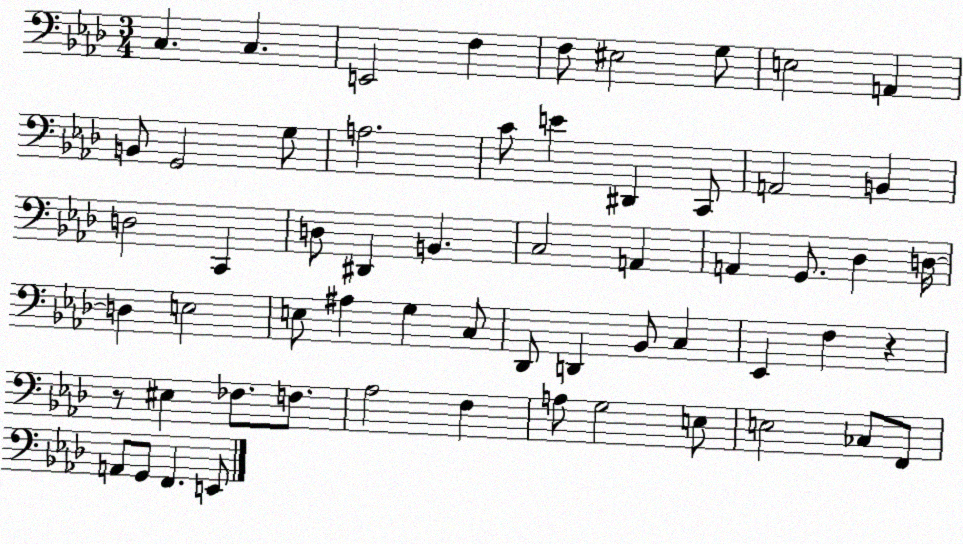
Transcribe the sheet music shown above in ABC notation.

X:1
T:
M:3/4
L:1/8
K:Ab clef=bass
C,3 C,3 | =E,,4 F,2 | F, ^E,4 G, | =E,4 =A,,2 |
=B,, G,,4 G, | =A,6 | C =E2 ^D,,2 C,, | =A,,4 =B,,2 |
=D,4 C,,2 | =D, ^D,,2 =B,,3 | C,4 =A,,2 | =A,,2 G,,3/2 D,2 =D,/2- |
=D,2 =E,4 | =E, ^A,2 G,2 C, | D,, =D,,2 B,, C,2 | E,,2 F,2 z2 |
z ^E,2 _F,3/2 =F,3/2 | A,4 F,2 | =A, G,4 =E, | =E,4 _C, F,, |
=A,, G,, F,,3 =E,, |]